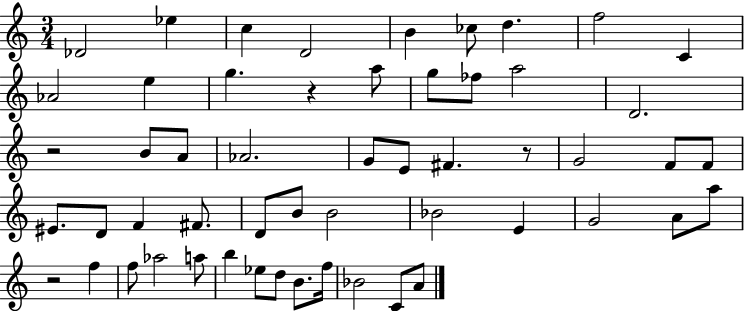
X:1
T:
M:3/4
L:1/8
K:C
_D4 _e2 | c2 D4 | B2 _c d3 | f4 C2 |
_A4 e2 | g3 z2 a | g _f a4 | D6 |
z4 B A | _A6 | G E ^F3 z | G4 F F |
^E3/2 D F2 ^F3/2 | D B B4 | _B4 E2 | G4 A a |
z4 f2 | f _a4 =a | b2 _e d B3/2 f/2 | _B4 C A |]